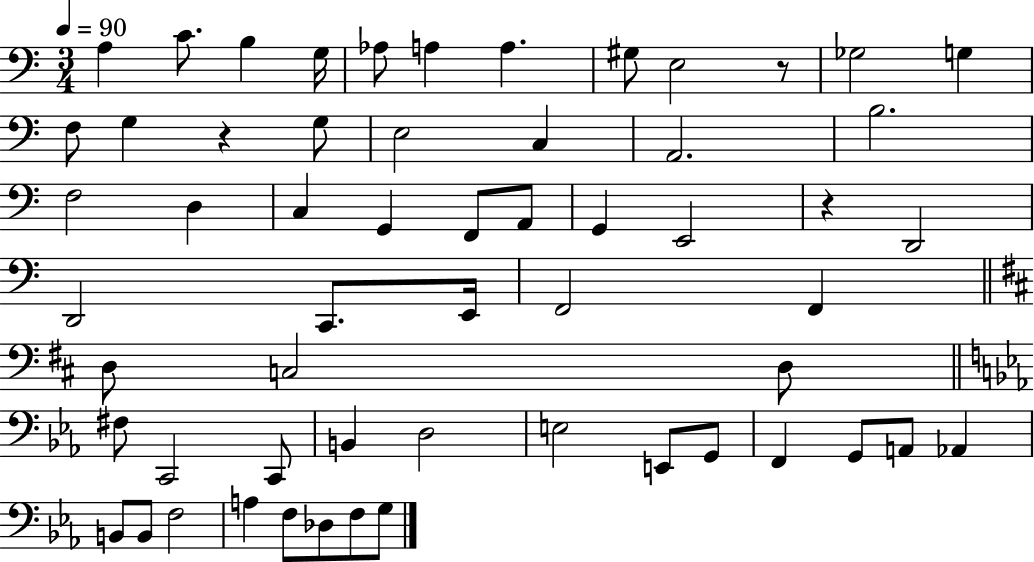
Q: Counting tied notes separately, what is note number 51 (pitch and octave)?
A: A3